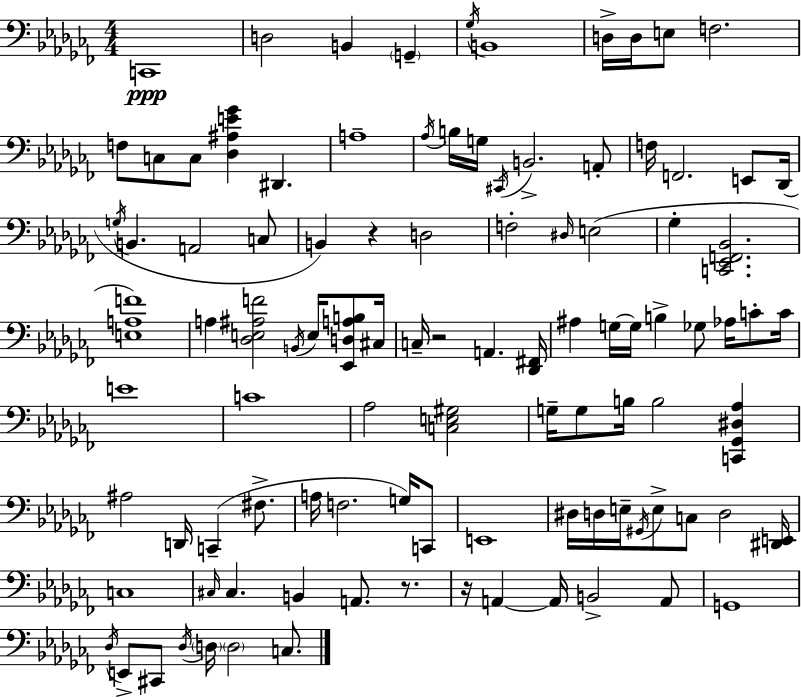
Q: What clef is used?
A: bass